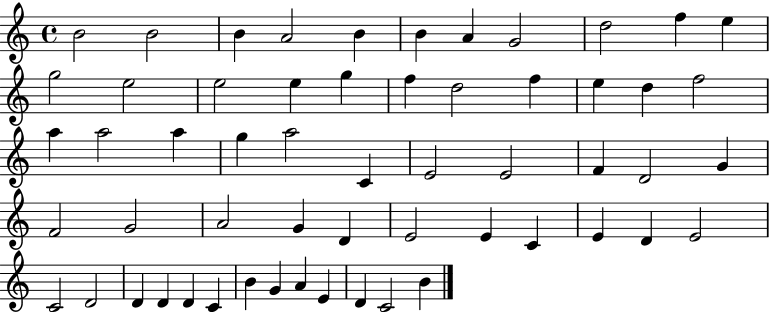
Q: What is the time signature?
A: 4/4